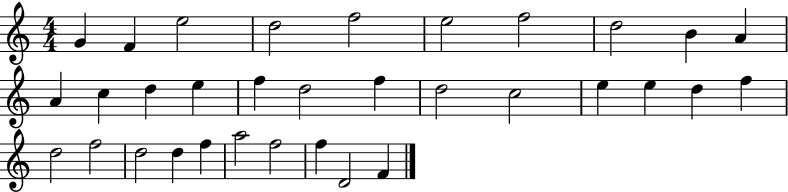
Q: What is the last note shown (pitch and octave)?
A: F4